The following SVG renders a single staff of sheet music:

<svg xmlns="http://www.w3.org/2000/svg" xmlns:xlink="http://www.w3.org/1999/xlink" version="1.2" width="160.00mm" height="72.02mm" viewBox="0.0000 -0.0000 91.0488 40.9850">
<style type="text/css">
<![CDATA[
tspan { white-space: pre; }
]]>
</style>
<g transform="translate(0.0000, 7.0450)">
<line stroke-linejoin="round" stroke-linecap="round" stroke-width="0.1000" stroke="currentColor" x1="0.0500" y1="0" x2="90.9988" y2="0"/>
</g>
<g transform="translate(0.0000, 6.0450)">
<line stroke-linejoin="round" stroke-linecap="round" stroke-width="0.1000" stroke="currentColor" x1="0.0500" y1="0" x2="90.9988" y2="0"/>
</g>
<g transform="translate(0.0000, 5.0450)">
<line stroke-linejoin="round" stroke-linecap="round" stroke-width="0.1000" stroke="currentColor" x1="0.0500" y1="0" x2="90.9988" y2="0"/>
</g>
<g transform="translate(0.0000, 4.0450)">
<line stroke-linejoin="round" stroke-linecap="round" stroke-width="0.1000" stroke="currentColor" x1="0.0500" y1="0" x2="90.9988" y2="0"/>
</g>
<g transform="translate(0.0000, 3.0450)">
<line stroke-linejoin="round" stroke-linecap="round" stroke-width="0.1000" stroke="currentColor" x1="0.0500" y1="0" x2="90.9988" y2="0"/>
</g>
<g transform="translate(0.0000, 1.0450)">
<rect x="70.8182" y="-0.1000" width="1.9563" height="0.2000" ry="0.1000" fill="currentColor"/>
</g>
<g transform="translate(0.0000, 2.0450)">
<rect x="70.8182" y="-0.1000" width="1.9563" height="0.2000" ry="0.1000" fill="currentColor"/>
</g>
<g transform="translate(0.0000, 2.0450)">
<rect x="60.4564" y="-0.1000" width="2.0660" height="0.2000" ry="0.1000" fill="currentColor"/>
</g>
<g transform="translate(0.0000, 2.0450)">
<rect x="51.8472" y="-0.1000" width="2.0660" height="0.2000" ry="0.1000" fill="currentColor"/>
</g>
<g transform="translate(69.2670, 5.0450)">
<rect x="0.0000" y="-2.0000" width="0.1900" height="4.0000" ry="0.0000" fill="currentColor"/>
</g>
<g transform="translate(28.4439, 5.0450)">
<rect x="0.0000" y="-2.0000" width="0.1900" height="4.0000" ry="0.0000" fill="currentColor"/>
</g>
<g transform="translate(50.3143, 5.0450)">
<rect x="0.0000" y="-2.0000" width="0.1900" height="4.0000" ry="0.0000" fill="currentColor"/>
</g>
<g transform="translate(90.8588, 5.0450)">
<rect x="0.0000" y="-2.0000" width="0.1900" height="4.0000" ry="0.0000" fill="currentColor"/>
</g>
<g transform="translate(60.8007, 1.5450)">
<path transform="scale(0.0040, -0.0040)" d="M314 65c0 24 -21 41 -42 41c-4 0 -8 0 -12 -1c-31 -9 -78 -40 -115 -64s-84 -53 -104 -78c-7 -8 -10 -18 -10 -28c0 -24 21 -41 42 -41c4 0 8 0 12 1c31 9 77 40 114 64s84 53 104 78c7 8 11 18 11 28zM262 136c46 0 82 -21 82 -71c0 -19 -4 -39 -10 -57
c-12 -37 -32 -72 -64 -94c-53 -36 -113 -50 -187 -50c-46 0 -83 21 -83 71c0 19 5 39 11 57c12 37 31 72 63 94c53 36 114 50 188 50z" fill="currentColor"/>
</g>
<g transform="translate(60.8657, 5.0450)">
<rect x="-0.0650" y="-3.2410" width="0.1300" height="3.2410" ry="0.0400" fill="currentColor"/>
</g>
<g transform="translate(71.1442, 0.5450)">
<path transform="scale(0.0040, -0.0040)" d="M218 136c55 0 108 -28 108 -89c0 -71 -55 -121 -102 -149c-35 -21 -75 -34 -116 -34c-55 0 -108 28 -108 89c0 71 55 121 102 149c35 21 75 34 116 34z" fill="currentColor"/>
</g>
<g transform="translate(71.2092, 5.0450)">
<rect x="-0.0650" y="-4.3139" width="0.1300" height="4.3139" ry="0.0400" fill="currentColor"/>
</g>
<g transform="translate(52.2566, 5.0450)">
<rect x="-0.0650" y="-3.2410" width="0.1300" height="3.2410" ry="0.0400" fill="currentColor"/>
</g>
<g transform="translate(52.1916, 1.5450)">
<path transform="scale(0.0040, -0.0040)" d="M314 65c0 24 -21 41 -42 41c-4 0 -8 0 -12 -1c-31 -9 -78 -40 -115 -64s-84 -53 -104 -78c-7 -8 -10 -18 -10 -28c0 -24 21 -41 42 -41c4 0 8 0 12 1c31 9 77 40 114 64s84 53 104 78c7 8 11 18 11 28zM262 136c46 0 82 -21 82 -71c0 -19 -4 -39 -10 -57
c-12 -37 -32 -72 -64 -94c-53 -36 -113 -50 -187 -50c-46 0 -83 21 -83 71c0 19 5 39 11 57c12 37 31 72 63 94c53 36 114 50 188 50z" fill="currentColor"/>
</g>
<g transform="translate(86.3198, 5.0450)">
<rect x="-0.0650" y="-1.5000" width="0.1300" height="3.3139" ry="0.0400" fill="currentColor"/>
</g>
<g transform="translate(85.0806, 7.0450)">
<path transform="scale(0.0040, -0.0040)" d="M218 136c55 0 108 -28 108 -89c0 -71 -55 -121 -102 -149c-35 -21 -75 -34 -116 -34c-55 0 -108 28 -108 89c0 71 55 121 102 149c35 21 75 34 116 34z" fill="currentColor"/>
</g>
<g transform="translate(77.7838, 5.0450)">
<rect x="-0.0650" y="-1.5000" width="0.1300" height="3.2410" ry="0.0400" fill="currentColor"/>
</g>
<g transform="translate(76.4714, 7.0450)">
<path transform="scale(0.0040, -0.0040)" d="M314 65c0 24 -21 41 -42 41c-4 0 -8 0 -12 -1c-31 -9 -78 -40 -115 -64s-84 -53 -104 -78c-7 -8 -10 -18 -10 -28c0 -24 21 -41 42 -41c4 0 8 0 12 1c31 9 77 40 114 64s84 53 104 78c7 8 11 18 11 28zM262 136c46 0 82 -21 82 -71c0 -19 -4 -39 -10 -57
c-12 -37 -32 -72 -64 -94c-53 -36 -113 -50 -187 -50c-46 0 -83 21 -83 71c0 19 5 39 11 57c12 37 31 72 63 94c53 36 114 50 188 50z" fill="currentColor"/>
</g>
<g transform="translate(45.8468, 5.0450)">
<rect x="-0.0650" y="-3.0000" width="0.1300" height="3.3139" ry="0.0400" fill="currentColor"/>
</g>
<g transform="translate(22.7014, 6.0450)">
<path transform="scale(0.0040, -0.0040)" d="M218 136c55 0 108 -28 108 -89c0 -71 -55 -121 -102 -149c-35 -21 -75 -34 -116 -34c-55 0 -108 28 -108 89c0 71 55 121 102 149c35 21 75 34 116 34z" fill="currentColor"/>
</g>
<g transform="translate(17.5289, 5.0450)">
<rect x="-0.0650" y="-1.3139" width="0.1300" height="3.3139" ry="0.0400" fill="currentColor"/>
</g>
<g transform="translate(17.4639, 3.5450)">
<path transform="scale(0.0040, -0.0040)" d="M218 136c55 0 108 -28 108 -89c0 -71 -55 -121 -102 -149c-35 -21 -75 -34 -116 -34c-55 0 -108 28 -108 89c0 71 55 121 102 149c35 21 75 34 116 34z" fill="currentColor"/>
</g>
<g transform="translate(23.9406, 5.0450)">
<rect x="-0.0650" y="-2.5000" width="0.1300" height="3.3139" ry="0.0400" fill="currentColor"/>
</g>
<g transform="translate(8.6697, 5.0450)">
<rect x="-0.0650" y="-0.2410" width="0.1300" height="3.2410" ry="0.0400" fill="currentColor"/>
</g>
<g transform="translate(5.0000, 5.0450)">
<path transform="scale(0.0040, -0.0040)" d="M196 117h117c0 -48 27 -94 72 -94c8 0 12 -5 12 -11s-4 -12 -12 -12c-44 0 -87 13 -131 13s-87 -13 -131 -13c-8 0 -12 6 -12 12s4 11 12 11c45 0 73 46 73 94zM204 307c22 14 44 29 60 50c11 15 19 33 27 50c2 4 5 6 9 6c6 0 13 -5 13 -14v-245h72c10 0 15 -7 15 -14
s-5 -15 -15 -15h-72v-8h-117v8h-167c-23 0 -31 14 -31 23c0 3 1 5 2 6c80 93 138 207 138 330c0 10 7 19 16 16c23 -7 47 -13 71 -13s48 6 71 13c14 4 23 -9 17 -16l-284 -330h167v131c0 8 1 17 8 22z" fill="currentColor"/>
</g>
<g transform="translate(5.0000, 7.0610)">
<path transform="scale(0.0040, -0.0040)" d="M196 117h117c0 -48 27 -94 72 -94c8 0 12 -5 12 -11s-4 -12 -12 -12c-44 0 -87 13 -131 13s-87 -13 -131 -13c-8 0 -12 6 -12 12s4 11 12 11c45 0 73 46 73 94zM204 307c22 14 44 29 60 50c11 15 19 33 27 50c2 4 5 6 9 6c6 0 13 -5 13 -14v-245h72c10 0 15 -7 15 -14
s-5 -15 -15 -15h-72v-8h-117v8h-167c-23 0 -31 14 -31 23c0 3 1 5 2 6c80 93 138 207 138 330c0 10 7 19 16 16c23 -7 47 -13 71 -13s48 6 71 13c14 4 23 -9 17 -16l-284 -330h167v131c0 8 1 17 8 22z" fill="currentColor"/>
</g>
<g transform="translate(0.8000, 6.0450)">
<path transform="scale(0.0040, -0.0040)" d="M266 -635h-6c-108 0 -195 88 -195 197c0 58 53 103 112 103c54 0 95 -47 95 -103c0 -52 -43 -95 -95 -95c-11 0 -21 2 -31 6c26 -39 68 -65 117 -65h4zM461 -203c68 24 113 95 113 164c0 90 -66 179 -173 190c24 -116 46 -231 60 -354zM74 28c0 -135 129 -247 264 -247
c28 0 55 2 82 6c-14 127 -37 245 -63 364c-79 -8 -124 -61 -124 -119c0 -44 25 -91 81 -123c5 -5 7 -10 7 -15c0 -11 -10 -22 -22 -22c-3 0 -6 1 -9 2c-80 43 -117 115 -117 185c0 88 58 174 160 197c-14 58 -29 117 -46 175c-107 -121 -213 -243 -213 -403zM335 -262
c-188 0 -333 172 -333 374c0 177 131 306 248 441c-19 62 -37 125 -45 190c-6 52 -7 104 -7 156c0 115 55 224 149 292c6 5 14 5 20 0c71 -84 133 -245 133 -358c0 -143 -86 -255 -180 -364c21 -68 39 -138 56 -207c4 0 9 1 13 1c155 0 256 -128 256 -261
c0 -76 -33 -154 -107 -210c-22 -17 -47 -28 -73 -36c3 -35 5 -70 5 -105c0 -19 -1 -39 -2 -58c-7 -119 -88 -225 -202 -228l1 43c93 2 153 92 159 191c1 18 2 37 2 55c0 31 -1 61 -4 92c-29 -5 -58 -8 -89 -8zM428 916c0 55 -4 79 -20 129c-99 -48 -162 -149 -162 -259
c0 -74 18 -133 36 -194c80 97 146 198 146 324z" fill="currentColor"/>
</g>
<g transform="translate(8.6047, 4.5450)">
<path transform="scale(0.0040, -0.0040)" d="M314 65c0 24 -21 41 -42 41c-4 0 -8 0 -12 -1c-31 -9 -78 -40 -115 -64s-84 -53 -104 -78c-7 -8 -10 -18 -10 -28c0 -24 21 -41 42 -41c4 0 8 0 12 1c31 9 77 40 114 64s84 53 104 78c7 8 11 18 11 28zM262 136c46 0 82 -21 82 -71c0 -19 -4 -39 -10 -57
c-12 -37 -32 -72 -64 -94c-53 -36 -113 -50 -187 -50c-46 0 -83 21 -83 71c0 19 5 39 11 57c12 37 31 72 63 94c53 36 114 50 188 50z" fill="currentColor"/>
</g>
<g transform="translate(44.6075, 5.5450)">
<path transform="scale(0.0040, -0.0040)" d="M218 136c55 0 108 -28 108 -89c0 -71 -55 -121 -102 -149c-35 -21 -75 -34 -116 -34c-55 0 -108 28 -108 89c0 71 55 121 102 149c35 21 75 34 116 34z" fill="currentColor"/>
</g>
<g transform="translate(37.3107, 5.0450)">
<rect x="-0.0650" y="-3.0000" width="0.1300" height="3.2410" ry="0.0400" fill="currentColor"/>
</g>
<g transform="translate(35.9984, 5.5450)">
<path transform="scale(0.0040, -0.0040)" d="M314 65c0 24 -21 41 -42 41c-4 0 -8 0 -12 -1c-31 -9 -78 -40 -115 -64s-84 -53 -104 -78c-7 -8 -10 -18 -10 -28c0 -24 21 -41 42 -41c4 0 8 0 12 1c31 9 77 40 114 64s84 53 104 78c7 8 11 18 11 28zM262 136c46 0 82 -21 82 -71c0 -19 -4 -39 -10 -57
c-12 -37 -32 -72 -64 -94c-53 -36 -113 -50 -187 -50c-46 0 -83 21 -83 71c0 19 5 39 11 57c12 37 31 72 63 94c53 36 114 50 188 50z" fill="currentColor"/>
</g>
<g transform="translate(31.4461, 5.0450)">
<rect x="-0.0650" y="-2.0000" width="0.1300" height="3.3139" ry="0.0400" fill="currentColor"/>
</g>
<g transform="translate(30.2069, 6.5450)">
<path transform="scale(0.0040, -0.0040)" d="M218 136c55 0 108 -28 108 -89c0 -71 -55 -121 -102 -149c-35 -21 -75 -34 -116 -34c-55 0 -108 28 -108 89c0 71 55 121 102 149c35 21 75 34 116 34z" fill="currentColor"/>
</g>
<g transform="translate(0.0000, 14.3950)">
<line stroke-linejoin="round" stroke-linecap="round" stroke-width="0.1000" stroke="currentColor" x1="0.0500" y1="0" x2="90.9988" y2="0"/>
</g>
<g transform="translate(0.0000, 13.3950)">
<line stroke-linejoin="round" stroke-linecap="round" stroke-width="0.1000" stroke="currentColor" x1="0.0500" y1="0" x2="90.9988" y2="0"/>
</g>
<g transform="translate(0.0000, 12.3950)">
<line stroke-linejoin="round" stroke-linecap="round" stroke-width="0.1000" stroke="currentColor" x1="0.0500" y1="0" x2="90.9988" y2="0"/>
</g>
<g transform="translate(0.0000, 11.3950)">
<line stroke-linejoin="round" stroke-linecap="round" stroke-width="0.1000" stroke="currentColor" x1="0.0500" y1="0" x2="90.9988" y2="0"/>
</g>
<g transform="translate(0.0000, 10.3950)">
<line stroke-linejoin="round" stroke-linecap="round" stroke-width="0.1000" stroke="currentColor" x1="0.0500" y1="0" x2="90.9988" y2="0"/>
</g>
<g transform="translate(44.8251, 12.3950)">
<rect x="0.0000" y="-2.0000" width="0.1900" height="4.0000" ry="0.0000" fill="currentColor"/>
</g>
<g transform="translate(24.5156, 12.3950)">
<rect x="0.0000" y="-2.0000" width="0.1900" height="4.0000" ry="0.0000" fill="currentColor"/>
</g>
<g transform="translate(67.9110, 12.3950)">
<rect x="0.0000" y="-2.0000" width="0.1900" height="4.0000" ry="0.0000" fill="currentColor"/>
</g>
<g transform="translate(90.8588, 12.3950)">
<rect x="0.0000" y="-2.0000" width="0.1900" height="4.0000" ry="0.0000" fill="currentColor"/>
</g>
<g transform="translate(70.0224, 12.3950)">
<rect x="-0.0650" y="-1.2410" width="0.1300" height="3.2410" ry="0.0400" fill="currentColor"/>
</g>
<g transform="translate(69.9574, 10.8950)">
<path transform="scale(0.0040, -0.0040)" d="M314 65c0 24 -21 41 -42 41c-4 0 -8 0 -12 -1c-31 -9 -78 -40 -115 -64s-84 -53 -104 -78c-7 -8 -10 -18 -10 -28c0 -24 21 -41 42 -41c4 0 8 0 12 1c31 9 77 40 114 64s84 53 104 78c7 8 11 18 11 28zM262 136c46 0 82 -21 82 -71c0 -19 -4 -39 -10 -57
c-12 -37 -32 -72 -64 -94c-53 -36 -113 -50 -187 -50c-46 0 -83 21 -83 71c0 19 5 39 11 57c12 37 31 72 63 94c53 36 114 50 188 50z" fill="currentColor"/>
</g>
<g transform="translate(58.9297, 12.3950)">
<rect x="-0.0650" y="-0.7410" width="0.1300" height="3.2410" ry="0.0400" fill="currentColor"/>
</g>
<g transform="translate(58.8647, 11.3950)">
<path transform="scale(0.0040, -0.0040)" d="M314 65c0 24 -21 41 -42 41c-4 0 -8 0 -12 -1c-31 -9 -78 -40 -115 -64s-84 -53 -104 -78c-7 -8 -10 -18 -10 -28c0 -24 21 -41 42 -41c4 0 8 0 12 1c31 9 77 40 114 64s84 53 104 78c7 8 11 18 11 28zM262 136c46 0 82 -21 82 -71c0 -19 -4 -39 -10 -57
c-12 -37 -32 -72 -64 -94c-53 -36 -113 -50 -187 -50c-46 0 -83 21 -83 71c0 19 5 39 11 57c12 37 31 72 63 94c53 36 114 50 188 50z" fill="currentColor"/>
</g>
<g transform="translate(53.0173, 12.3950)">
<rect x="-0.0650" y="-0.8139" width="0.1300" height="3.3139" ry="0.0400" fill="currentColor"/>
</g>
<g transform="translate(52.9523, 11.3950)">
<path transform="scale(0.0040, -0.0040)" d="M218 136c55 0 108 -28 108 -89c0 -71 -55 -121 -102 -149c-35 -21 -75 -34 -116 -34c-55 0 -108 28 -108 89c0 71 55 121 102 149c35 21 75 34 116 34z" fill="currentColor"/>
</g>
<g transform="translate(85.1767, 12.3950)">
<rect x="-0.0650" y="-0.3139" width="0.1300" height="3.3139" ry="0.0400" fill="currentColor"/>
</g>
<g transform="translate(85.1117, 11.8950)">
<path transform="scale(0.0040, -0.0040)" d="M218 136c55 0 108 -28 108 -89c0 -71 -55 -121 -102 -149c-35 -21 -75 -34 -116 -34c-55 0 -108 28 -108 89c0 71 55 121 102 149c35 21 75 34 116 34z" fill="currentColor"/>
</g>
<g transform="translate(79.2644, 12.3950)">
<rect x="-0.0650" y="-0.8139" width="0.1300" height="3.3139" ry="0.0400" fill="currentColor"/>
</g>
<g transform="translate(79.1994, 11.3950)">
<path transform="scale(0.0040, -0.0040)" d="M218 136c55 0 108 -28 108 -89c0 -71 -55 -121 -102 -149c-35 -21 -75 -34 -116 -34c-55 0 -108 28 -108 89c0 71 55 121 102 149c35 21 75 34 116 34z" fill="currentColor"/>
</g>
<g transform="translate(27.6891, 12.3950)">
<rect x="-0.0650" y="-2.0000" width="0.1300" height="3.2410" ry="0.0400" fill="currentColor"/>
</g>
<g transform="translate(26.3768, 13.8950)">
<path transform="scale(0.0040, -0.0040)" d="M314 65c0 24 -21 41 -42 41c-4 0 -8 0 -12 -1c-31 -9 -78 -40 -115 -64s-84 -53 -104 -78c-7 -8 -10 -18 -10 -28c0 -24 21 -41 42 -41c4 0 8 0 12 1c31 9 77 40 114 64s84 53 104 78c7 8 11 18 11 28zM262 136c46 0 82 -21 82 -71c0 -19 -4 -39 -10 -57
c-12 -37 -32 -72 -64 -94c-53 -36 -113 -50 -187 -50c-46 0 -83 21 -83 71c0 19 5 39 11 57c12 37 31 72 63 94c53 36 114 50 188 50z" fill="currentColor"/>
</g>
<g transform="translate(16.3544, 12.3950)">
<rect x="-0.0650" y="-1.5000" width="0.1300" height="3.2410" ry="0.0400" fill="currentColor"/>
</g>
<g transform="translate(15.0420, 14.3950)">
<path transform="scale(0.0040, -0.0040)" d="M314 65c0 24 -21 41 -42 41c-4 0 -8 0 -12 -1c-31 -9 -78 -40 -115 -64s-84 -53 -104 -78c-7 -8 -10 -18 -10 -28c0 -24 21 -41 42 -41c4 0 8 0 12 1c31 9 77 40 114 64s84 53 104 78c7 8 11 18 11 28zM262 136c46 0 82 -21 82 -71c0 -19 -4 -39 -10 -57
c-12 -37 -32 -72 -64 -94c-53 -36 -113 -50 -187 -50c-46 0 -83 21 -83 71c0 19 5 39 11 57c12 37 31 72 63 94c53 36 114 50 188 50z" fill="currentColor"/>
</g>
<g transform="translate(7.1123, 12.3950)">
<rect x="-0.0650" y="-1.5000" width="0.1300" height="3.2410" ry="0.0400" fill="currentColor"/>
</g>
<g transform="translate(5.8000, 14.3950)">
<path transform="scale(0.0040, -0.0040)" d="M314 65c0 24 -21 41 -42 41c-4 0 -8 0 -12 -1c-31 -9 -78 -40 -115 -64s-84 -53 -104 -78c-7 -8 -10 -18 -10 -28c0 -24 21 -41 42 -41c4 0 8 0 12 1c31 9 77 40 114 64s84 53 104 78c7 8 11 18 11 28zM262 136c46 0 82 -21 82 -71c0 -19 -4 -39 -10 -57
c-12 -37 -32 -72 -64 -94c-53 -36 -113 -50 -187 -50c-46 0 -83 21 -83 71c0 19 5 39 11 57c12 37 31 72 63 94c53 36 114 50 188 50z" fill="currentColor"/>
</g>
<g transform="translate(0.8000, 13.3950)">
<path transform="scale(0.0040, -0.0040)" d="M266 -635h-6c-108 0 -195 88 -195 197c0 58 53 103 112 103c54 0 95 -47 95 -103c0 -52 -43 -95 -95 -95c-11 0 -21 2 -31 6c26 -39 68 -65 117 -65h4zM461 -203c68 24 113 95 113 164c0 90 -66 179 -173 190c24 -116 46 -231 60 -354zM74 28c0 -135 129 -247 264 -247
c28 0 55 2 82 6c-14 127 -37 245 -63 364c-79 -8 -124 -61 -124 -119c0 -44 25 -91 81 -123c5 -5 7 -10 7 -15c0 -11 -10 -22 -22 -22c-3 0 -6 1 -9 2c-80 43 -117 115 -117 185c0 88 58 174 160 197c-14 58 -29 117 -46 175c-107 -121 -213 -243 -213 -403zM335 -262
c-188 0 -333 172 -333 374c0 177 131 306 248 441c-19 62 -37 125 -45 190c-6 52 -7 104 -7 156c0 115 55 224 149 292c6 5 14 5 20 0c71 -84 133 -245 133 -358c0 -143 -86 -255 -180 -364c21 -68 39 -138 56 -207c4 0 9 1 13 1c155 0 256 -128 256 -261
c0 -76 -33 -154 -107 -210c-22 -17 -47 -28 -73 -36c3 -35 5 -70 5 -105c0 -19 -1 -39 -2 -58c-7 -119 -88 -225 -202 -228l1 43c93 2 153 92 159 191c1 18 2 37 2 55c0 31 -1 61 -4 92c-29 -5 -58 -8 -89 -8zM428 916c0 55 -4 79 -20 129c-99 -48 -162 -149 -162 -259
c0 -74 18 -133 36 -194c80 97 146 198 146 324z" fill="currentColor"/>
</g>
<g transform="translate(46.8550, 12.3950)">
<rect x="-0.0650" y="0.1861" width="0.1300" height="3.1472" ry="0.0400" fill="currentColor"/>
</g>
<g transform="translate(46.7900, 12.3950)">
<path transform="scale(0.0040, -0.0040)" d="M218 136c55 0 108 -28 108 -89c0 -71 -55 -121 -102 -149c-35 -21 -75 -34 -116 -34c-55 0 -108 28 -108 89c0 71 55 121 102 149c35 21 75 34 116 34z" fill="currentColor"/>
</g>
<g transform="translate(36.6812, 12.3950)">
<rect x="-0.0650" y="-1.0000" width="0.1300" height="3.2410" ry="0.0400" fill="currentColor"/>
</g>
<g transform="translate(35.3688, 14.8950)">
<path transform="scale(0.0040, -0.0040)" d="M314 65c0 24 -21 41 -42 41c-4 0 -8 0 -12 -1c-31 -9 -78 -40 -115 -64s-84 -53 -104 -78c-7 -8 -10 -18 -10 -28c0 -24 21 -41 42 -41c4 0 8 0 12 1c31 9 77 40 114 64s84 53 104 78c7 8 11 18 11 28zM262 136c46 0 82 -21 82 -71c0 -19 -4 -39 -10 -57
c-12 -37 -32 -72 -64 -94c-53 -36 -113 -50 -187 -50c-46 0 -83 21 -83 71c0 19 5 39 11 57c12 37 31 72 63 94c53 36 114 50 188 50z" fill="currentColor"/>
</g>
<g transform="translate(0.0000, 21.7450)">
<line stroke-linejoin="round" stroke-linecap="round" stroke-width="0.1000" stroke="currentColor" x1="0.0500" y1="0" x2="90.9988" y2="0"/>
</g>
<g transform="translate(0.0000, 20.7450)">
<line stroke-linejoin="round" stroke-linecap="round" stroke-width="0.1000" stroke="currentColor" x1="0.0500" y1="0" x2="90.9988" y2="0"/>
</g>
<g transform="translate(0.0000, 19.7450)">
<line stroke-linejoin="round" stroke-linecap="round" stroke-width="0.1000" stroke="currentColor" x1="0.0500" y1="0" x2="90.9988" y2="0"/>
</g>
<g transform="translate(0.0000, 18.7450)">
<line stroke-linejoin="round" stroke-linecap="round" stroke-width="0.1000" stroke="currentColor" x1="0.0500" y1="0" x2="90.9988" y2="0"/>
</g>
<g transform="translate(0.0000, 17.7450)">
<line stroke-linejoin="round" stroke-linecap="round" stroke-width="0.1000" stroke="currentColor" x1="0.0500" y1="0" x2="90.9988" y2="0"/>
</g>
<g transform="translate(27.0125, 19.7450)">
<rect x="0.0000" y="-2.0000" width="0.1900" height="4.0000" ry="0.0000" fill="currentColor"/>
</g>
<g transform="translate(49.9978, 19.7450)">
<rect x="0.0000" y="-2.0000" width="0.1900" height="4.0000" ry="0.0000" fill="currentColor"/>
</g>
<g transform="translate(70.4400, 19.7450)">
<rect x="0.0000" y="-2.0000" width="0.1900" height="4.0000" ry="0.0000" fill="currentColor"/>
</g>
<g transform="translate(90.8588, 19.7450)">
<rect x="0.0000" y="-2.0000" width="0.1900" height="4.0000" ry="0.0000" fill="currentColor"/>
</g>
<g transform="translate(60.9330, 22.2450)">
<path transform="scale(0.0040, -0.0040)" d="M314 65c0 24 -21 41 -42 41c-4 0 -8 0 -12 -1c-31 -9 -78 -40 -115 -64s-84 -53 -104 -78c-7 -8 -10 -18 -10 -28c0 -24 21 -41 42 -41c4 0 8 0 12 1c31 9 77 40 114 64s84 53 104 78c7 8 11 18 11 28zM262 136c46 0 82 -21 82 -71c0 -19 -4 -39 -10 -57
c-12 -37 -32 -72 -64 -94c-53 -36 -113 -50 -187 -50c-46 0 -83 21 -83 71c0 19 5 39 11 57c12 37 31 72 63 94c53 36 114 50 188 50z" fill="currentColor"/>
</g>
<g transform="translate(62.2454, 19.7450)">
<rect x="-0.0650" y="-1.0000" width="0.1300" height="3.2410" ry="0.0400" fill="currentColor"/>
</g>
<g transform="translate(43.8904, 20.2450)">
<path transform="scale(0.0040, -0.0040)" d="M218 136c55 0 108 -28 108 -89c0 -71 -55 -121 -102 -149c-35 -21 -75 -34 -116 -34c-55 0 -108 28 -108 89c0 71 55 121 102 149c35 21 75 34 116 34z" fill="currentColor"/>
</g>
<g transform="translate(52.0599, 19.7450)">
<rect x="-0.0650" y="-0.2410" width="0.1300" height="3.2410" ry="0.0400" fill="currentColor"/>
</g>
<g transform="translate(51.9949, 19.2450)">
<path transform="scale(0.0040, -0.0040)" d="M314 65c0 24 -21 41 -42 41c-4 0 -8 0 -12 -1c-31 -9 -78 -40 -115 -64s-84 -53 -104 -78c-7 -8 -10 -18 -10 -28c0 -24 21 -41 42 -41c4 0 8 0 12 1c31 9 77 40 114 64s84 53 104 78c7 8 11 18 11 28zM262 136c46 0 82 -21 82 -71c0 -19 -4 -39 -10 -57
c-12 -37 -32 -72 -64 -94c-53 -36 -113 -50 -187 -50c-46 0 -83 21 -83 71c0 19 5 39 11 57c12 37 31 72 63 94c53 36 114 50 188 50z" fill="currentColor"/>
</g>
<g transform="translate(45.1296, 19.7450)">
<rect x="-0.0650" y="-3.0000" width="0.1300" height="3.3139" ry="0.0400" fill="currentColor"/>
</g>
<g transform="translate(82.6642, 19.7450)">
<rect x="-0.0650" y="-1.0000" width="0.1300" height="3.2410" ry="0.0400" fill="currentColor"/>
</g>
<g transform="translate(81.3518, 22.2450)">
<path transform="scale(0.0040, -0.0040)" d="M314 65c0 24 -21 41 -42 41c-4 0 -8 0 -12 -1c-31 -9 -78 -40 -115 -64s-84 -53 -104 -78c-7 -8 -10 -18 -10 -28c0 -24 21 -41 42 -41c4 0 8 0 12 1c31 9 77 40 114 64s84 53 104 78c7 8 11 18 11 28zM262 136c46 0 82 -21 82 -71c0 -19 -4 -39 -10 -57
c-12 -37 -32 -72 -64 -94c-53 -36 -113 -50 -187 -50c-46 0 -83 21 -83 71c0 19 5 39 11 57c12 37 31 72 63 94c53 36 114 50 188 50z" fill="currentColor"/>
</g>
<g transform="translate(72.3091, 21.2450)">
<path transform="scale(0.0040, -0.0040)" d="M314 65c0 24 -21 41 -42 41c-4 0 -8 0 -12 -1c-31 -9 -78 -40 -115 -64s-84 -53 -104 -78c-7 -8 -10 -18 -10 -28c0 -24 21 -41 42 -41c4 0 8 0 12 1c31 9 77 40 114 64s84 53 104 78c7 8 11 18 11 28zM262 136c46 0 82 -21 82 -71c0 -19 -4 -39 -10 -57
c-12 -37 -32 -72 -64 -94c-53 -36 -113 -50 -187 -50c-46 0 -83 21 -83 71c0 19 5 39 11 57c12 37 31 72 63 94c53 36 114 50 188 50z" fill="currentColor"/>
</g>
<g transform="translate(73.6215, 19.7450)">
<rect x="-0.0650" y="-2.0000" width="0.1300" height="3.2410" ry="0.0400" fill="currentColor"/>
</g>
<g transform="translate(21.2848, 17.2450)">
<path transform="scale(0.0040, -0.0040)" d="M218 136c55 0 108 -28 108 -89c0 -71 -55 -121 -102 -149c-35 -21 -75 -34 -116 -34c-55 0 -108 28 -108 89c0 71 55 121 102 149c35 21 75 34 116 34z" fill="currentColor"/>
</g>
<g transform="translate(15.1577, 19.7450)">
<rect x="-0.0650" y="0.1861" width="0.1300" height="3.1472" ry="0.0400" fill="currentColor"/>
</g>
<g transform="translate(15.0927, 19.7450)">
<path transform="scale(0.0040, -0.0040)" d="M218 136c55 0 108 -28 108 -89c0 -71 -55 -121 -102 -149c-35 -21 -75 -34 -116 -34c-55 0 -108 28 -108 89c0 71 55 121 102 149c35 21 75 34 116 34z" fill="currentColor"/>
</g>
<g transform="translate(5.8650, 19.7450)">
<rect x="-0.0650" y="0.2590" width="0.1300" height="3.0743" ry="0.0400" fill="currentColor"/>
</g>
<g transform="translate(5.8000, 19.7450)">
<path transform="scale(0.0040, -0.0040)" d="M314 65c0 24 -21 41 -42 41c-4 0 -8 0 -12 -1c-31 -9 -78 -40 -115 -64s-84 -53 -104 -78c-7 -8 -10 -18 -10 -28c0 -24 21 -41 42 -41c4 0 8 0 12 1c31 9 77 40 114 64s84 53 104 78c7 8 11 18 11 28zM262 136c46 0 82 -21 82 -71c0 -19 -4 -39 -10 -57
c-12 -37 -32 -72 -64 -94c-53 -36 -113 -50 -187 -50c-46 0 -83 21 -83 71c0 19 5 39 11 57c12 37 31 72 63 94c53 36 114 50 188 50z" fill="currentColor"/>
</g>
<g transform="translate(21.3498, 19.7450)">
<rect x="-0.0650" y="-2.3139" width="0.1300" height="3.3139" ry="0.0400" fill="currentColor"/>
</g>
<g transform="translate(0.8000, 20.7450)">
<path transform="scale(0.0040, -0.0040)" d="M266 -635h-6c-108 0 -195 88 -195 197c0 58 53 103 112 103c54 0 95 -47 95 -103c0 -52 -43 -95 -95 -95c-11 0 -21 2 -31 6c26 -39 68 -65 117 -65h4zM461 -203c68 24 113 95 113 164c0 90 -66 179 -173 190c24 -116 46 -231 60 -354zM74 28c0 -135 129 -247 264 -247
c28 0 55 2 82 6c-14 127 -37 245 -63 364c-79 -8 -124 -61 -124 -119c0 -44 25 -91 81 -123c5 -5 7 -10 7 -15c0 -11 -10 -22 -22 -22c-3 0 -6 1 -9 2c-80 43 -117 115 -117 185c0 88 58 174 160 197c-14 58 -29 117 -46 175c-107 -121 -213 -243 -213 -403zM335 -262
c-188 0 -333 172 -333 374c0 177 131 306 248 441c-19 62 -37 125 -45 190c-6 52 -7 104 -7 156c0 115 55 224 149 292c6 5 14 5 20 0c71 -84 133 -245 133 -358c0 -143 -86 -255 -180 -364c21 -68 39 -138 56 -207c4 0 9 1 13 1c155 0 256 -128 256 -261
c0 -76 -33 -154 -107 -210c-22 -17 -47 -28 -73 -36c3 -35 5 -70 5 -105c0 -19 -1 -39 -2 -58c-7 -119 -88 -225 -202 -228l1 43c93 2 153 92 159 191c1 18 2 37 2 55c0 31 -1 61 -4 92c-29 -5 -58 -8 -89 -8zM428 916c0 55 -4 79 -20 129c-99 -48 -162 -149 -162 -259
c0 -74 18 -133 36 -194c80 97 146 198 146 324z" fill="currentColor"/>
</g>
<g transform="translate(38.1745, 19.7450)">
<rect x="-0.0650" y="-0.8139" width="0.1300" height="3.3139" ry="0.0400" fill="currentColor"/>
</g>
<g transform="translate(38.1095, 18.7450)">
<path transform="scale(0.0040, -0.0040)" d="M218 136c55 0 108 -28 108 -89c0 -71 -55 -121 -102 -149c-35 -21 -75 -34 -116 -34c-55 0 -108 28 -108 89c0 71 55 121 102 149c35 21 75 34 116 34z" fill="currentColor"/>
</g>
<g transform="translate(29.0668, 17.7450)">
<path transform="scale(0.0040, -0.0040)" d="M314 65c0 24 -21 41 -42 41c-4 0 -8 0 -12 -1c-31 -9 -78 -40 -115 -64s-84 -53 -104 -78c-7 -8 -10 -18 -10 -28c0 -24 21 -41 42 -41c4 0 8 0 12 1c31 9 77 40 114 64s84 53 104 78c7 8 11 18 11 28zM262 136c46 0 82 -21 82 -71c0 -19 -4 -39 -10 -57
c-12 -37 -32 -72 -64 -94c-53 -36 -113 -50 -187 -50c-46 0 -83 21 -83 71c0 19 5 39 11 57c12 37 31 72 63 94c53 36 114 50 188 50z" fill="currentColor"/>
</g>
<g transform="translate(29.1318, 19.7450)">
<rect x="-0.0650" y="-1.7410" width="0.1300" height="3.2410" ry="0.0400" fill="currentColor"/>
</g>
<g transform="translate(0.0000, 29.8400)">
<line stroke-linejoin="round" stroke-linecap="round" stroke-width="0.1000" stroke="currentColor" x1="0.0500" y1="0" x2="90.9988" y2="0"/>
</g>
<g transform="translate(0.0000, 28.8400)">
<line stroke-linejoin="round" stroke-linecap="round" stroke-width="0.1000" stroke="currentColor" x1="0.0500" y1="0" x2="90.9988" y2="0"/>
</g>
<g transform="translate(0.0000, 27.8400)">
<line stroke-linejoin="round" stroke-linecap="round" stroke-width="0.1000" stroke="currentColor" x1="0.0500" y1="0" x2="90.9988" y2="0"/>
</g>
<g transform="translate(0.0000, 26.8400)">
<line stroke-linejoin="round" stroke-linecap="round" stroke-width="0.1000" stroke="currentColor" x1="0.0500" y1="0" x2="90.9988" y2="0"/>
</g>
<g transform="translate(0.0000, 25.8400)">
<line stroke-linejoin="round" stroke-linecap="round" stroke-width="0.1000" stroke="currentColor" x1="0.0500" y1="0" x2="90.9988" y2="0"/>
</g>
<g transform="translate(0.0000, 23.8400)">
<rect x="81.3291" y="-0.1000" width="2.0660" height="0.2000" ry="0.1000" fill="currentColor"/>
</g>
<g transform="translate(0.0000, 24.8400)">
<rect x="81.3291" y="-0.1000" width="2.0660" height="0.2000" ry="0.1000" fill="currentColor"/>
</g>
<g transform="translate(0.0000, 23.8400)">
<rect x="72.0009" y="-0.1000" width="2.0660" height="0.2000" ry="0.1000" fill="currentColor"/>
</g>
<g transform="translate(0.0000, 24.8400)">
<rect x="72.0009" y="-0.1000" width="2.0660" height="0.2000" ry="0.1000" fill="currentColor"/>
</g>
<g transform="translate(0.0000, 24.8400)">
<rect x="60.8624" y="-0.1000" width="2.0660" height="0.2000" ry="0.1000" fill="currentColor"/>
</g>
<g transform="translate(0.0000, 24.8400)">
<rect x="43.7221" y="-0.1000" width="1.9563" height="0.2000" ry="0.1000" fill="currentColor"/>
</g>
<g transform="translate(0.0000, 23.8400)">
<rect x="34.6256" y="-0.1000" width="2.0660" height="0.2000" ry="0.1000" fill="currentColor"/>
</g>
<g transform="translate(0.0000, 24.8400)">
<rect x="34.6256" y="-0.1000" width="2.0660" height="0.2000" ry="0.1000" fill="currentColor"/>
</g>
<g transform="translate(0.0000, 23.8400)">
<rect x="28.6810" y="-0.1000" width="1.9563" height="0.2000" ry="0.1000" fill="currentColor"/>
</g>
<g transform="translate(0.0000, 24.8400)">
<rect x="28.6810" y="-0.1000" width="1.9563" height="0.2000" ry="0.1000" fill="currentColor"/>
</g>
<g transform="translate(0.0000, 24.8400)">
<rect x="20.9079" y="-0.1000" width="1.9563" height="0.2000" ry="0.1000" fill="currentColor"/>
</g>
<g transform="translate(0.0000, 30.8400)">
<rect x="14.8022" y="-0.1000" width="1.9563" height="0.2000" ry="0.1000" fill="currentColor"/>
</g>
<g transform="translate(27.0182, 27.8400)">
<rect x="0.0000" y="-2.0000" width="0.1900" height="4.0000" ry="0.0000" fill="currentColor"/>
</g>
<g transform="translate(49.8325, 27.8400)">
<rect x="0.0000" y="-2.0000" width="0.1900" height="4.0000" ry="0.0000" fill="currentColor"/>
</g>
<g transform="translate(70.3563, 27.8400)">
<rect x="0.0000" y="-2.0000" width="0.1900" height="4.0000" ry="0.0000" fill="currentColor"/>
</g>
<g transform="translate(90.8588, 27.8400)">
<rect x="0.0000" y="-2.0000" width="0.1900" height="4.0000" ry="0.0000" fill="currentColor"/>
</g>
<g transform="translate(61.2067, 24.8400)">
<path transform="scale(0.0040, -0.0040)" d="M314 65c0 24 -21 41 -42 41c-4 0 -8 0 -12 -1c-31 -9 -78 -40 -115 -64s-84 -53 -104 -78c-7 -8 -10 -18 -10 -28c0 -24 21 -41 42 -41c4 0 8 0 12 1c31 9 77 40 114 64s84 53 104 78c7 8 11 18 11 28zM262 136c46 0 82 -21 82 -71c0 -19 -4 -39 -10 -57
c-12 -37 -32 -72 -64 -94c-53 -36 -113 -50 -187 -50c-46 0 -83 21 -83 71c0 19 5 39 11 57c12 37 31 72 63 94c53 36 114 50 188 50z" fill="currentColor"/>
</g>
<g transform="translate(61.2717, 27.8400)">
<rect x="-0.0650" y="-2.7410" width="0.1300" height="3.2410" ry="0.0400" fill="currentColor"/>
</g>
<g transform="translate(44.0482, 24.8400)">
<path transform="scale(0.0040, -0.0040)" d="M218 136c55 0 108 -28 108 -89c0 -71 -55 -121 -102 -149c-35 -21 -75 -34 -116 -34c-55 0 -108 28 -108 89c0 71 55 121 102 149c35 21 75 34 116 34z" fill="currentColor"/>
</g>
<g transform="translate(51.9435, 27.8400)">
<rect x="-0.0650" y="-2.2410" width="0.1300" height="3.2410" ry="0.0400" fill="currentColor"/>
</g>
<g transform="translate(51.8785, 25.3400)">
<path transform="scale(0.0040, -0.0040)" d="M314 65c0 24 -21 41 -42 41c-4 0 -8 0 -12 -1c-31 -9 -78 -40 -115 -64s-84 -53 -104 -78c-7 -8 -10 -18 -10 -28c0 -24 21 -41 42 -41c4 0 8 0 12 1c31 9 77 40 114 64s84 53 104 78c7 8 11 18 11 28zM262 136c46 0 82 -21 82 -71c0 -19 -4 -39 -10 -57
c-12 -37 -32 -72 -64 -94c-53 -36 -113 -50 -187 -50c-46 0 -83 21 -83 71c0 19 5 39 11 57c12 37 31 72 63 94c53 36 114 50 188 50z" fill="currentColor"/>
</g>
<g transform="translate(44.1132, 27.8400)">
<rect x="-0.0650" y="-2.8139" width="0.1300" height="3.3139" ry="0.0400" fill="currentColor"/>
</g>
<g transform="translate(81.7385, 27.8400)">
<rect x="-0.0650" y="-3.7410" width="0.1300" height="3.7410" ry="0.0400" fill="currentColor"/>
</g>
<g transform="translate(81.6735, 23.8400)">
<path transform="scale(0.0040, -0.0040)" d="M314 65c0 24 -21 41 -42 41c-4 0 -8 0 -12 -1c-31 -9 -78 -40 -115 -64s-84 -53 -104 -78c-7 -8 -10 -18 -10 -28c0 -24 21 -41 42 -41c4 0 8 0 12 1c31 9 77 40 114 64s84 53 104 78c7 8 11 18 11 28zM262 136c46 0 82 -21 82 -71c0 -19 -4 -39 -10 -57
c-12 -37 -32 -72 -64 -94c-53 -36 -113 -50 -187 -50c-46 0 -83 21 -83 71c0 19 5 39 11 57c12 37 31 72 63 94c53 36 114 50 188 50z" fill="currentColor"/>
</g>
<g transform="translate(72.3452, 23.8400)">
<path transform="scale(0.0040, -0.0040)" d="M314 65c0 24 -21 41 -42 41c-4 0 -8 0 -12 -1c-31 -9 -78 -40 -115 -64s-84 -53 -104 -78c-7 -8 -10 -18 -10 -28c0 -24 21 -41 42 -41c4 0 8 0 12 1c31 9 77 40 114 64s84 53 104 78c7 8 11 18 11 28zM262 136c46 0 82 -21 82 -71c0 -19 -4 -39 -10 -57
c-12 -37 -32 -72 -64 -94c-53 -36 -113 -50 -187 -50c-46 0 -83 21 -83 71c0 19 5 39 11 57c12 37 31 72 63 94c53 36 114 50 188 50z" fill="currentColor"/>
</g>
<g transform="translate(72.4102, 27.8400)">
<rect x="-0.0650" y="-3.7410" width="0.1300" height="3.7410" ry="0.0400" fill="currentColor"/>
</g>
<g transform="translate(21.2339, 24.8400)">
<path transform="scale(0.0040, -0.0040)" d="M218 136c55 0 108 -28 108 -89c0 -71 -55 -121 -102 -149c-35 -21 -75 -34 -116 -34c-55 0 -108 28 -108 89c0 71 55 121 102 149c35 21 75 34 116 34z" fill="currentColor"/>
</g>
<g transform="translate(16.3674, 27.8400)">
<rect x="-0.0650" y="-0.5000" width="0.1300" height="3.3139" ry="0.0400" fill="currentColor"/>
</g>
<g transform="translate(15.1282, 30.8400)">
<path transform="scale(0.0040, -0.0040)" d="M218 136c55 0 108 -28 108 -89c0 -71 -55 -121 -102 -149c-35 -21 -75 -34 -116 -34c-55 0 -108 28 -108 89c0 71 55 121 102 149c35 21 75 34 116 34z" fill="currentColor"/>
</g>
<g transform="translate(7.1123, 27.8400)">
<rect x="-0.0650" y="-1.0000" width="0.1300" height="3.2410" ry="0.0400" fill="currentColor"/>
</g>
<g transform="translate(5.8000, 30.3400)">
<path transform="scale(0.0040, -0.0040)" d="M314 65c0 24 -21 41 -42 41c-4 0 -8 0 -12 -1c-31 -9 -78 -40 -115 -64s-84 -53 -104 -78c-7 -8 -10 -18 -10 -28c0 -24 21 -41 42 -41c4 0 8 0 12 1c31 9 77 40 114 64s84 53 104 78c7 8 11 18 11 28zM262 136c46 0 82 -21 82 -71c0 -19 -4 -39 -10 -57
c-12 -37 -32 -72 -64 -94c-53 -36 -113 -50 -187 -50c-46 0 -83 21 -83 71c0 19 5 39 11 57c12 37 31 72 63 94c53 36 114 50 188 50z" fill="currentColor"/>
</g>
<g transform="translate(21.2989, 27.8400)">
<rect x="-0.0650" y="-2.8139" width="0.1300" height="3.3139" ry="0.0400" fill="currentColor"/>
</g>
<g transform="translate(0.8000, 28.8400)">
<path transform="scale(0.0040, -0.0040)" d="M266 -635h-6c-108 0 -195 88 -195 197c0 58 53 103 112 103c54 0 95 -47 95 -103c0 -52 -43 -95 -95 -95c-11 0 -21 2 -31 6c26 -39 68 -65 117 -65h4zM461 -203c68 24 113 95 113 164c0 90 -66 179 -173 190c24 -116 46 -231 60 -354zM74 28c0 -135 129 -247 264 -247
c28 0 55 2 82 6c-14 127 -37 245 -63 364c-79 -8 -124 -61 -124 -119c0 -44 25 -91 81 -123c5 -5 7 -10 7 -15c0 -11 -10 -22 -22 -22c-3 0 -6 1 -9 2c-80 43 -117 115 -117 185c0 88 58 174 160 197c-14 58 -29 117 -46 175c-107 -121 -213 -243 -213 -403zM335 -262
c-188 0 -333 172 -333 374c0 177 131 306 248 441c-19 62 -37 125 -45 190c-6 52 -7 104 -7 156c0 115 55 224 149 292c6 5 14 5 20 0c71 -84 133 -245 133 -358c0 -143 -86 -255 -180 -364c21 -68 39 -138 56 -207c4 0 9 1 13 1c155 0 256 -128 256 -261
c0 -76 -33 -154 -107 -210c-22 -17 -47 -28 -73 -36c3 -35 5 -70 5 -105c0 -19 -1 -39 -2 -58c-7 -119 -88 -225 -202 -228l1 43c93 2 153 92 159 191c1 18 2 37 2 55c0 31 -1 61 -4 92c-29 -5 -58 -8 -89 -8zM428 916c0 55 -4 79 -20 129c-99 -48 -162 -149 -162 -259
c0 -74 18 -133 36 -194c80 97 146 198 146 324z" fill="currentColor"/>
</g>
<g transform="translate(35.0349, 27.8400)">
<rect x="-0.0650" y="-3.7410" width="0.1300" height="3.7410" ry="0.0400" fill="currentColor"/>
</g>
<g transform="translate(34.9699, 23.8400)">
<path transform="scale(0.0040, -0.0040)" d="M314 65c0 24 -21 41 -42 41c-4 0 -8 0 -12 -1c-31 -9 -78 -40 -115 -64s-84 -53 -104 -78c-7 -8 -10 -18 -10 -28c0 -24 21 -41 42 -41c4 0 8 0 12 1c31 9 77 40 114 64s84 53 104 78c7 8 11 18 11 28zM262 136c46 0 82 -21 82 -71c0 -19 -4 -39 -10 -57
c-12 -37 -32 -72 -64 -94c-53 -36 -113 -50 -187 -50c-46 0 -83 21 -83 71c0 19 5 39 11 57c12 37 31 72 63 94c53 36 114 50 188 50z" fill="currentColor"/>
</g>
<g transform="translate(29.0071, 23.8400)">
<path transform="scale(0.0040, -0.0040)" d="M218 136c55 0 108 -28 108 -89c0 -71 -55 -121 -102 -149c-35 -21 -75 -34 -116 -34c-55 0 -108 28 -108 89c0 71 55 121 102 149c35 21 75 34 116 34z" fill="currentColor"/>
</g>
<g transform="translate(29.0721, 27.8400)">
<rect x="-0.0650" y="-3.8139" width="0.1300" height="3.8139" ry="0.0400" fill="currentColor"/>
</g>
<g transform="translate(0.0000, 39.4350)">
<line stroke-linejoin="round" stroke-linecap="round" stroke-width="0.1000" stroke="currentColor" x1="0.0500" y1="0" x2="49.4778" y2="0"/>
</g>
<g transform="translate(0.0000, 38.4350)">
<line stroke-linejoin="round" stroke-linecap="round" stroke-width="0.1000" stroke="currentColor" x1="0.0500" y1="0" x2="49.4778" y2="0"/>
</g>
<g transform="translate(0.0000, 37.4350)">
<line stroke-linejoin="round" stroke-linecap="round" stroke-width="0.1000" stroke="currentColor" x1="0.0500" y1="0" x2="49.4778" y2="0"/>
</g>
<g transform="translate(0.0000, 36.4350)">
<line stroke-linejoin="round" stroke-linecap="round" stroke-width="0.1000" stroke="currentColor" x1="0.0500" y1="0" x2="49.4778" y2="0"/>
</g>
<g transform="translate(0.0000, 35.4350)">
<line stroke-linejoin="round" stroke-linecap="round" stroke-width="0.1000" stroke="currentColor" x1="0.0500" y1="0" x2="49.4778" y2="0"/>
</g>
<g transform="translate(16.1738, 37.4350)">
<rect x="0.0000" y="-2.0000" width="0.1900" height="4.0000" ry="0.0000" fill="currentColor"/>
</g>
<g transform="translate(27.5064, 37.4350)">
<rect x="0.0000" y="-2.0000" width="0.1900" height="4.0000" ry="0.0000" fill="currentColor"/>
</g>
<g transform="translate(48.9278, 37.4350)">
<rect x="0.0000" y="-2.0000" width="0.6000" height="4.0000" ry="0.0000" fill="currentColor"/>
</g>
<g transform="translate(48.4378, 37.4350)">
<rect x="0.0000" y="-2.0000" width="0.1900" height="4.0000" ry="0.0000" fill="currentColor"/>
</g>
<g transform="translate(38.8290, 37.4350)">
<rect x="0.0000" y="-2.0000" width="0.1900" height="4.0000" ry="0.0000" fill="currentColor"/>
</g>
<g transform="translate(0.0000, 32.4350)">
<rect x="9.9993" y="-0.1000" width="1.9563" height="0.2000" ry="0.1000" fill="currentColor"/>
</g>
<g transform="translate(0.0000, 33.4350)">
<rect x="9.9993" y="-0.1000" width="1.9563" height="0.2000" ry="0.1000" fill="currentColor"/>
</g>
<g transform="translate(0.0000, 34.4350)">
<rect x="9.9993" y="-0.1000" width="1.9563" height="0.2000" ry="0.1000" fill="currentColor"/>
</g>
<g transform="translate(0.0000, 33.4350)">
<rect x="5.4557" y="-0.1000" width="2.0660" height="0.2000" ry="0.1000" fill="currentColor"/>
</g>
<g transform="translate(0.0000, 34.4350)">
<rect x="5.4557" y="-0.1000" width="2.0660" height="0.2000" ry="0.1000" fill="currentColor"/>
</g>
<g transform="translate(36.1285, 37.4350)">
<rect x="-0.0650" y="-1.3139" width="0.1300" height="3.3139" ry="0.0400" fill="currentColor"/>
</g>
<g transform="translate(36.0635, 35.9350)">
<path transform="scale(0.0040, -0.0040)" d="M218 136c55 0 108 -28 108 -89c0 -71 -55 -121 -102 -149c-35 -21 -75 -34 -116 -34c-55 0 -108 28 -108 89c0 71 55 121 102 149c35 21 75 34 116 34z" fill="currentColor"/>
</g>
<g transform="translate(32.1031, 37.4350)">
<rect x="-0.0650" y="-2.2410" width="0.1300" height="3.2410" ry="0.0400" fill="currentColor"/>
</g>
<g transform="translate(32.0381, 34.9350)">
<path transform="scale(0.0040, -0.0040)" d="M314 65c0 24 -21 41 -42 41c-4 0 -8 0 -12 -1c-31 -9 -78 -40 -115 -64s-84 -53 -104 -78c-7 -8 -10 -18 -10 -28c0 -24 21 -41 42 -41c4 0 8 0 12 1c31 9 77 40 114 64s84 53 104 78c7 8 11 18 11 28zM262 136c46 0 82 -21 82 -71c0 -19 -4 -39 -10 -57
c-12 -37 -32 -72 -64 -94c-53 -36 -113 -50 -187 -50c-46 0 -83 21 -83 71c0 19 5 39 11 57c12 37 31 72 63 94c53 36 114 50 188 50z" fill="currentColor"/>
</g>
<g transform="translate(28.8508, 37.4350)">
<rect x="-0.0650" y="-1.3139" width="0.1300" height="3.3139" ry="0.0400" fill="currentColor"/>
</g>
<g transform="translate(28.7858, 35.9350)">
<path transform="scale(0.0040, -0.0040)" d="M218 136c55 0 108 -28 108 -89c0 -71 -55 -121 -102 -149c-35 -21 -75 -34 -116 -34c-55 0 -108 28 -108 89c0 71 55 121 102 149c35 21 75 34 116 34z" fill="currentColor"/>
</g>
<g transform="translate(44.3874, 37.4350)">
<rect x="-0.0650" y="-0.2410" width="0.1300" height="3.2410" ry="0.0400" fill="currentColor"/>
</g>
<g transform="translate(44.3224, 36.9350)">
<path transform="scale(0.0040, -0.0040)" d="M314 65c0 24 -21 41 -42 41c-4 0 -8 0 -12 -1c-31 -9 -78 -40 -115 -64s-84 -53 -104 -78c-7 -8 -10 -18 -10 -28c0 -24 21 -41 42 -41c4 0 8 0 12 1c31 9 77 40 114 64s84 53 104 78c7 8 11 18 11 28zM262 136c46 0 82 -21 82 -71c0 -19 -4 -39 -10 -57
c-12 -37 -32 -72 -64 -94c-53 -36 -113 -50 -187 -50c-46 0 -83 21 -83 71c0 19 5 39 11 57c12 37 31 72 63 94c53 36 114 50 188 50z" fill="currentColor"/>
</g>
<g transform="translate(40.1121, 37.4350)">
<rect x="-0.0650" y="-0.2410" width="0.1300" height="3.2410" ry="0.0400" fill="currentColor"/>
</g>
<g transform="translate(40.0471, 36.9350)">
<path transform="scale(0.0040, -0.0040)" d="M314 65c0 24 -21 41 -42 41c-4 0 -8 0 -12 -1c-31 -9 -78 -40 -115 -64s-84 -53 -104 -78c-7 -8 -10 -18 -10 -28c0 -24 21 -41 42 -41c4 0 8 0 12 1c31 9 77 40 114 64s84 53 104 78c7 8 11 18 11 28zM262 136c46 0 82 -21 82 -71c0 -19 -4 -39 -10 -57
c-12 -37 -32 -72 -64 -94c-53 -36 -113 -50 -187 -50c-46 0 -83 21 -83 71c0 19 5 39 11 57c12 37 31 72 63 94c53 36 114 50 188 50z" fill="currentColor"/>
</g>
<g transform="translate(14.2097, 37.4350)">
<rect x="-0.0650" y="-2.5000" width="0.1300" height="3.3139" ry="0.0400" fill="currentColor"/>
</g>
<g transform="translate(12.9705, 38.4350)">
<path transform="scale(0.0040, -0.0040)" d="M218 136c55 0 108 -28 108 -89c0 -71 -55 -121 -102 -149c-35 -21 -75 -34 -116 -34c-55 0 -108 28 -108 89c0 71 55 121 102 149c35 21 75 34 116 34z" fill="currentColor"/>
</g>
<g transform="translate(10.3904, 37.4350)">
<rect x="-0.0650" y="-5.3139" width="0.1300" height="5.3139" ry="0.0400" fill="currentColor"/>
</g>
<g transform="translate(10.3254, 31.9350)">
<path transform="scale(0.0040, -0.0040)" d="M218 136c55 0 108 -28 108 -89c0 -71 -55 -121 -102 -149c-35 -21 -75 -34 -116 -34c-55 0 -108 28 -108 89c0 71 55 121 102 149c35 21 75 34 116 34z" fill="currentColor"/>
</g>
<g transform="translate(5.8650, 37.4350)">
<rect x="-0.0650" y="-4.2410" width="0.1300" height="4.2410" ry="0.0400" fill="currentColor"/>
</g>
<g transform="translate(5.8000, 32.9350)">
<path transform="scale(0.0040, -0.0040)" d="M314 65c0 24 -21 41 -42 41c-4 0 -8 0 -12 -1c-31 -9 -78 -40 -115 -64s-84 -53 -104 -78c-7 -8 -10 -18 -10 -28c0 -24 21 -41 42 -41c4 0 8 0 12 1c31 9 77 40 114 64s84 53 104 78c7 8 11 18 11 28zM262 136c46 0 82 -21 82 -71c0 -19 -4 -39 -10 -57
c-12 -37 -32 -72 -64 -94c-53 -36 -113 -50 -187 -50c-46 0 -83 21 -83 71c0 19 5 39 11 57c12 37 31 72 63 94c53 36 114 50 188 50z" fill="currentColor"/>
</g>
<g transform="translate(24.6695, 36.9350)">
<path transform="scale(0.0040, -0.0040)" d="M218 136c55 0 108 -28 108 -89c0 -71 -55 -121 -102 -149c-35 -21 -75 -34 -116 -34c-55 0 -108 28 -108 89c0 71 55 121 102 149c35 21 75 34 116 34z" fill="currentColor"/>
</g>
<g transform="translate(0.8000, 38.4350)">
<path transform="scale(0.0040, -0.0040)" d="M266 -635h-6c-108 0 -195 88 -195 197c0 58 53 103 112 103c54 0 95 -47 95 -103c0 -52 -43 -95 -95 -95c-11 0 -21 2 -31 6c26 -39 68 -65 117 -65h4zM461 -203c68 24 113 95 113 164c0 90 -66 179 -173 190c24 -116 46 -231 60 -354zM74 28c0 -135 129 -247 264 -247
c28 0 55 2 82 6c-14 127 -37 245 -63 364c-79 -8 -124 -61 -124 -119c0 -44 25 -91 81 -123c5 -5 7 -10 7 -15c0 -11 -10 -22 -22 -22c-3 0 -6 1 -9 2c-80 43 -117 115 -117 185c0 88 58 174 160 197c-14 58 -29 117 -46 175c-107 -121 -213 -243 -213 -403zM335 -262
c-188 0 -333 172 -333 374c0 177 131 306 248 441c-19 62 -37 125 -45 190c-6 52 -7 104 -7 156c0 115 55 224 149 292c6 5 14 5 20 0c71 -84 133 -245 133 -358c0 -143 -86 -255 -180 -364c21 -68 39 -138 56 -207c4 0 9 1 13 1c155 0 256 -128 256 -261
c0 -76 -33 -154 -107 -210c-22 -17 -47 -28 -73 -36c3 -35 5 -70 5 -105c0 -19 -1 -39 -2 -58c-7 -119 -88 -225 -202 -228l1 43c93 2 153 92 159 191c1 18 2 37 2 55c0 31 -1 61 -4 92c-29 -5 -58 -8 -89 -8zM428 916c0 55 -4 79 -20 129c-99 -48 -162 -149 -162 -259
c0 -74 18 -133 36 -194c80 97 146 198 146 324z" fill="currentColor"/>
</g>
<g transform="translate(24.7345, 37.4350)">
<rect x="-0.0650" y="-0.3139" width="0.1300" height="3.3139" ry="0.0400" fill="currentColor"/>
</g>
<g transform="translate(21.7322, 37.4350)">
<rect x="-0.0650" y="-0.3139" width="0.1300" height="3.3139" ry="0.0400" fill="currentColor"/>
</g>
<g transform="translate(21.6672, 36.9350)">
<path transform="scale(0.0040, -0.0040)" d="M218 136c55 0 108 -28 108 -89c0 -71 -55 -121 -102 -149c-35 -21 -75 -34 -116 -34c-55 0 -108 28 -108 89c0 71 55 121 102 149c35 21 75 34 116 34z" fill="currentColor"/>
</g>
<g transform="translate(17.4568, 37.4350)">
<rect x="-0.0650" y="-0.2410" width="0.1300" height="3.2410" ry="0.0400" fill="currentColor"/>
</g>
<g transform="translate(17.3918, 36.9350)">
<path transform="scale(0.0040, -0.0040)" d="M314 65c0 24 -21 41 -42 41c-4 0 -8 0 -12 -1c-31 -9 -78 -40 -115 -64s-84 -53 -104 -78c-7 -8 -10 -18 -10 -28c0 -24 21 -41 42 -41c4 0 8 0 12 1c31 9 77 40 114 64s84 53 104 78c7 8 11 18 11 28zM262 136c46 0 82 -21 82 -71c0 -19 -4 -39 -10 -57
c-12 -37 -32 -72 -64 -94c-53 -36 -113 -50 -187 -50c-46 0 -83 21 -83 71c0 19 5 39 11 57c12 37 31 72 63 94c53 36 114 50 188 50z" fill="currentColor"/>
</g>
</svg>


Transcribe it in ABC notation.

X:1
T:
M:4/4
L:1/8
K:C
c4 e2 G2 | F2 A4 A2 | b4 b4 | d'2 E4 E2 |
E4 E4 | F4 D4 | B2 d2 d4 | e4 d2 c2 |
B4 B2 g2 | f4 d2 A2 | c4 D4 | F4 D4 |
D4 C2 a2 | c'2 c'4 a2 | g4 a4 | c'4 c'4 |
d'4 f'2 G2 | c4 c2 c2 | e2 g4 e2 | c4 c4 |]